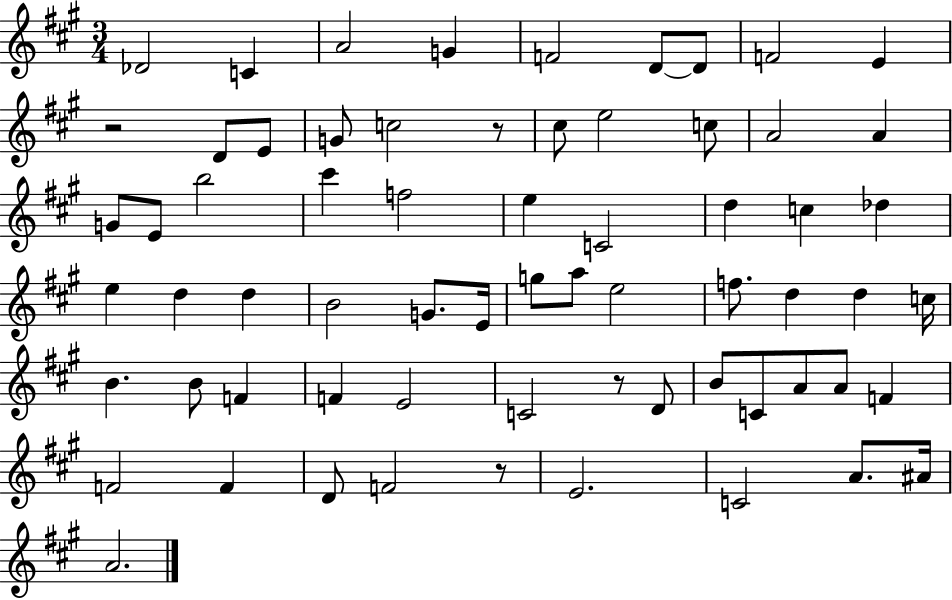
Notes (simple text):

Db4/h C4/q A4/h G4/q F4/h D4/e D4/e F4/h E4/q R/h D4/e E4/e G4/e C5/h R/e C#5/e E5/h C5/e A4/h A4/q G4/e E4/e B5/h C#6/q F5/h E5/q C4/h D5/q C5/q Db5/q E5/q D5/q D5/q B4/h G4/e. E4/s G5/e A5/e E5/h F5/e. D5/q D5/q C5/s B4/q. B4/e F4/q F4/q E4/h C4/h R/e D4/e B4/e C4/e A4/e A4/e F4/q F4/h F4/q D4/e F4/h R/e E4/h. C4/h A4/e. A#4/s A4/h.